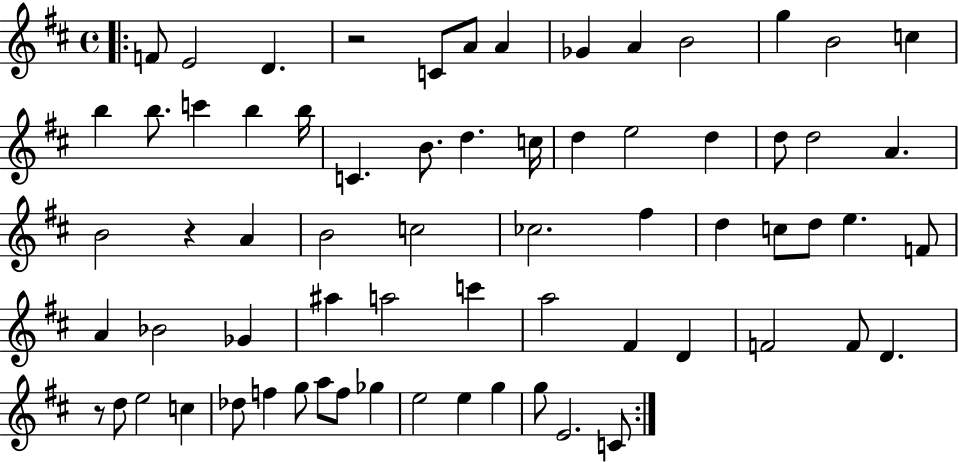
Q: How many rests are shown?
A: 3